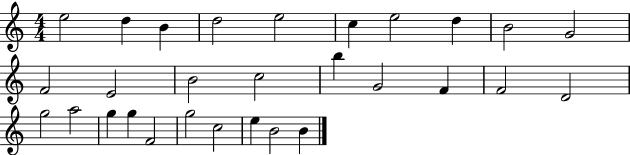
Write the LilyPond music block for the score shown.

{
  \clef treble
  \numericTimeSignature
  \time 4/4
  \key c \major
  e''2 d''4 b'4 | d''2 e''2 | c''4 e''2 d''4 | b'2 g'2 | \break f'2 e'2 | b'2 c''2 | b''4 g'2 f'4 | f'2 d'2 | \break g''2 a''2 | g''4 g''4 f'2 | g''2 c''2 | e''4 b'2 b'4 | \break \bar "|."
}